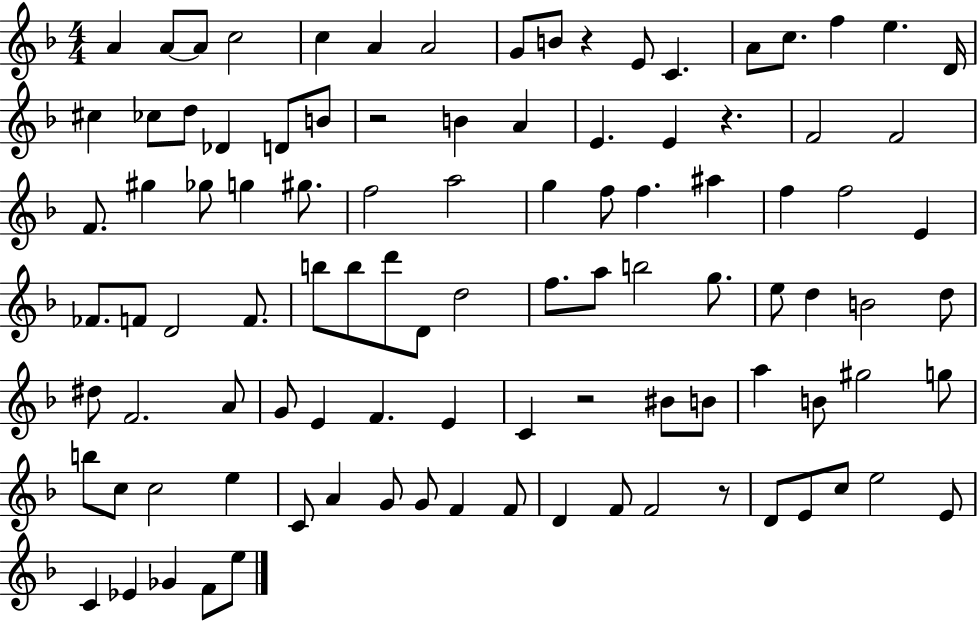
X:1
T:
M:4/4
L:1/8
K:F
A2 A- A c4 | c2 A2 A4 | G =B z2 E C3 | A c3/2 f2 e3 D/2 |
^c2 _c d _D2 =D =B | z4 =B2 A2 | E3 E2 z3 | F4 F4 |
F3/2 ^g2 _g =g2 ^g3/2 | f4 a4 | g2 f f3 ^a2 | f2 f4 E2 |
_F3/2 =F D4 =F3/2 | =b =b d' D d4 | f3/2 a =b4 g3/2 | e d2 =B4 d |
^d F6 A | G E2 F3 E2 | C2 z4 ^B =B | a2 =B ^g4 =g |
=b c c4 e2 | C A2 G G F2 F | D2 F F4 z | D E c e4 E |
C2 _E2 _G2 F =e |]